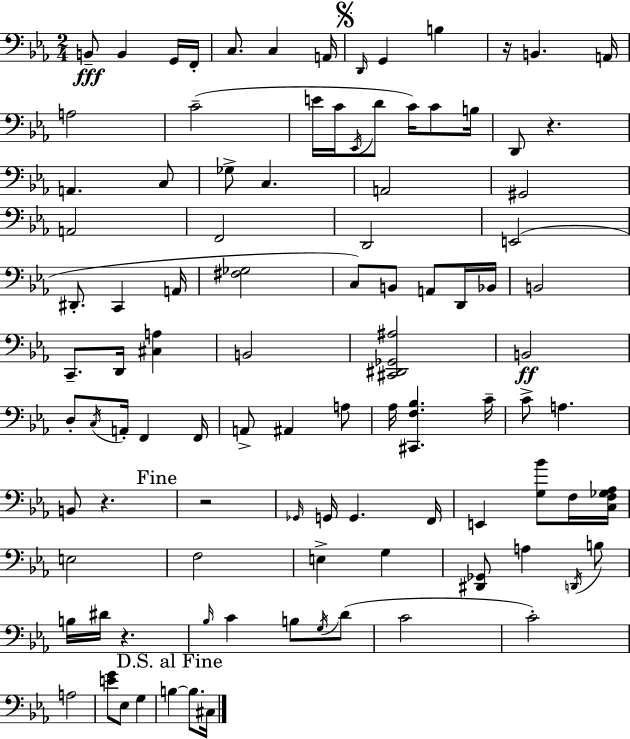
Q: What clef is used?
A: bass